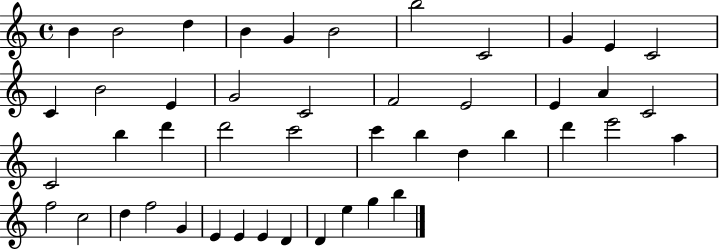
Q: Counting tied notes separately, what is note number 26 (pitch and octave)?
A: C6